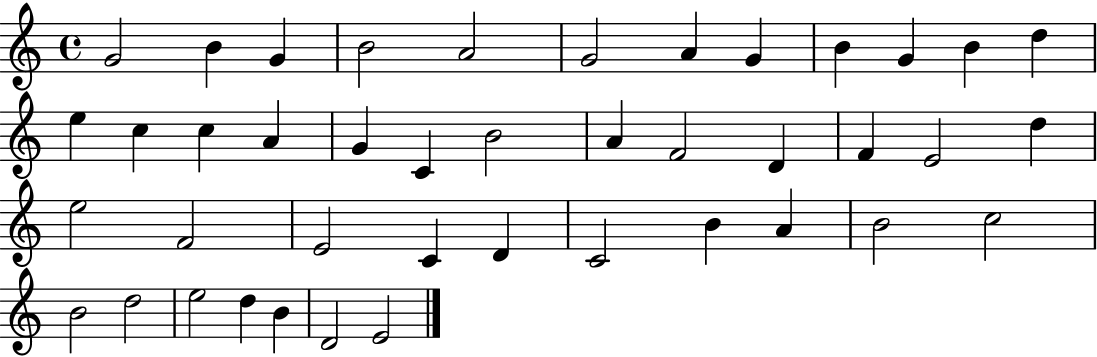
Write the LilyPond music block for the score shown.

{
  \clef treble
  \time 4/4
  \defaultTimeSignature
  \key c \major
  g'2 b'4 g'4 | b'2 a'2 | g'2 a'4 g'4 | b'4 g'4 b'4 d''4 | \break e''4 c''4 c''4 a'4 | g'4 c'4 b'2 | a'4 f'2 d'4 | f'4 e'2 d''4 | \break e''2 f'2 | e'2 c'4 d'4 | c'2 b'4 a'4 | b'2 c''2 | \break b'2 d''2 | e''2 d''4 b'4 | d'2 e'2 | \bar "|."
}